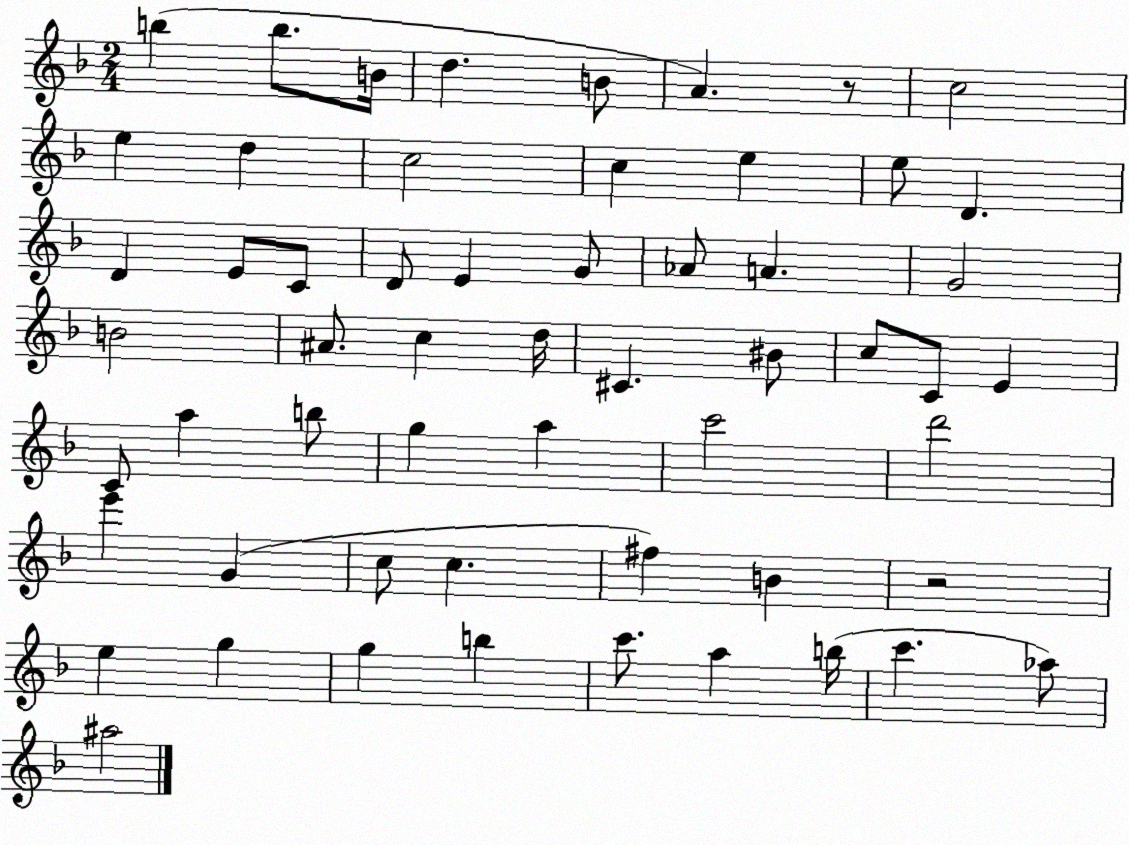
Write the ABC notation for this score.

X:1
T:
M:2/4
L:1/8
K:F
(=b2 =b3/2 =B/2 | d3 =B | A3) z | c4 |
e2 d2 | c4 | c2 e2 | e D3 |
D2 E C | D E2 G | _A =A3 | G4 |
=B4 | ^A3/2 c2 d/2 | ^C3 ^B | c C E2 |
C a2 =b | g2 a2 | c'4 | d'4 |
e'2 (G2 | c c3 | ^f2) =B2 | z4 |
e2 g2 | g2 =b2 | c'3/2 a2 (=b/2 | c'3 _a) |
^a4 |]